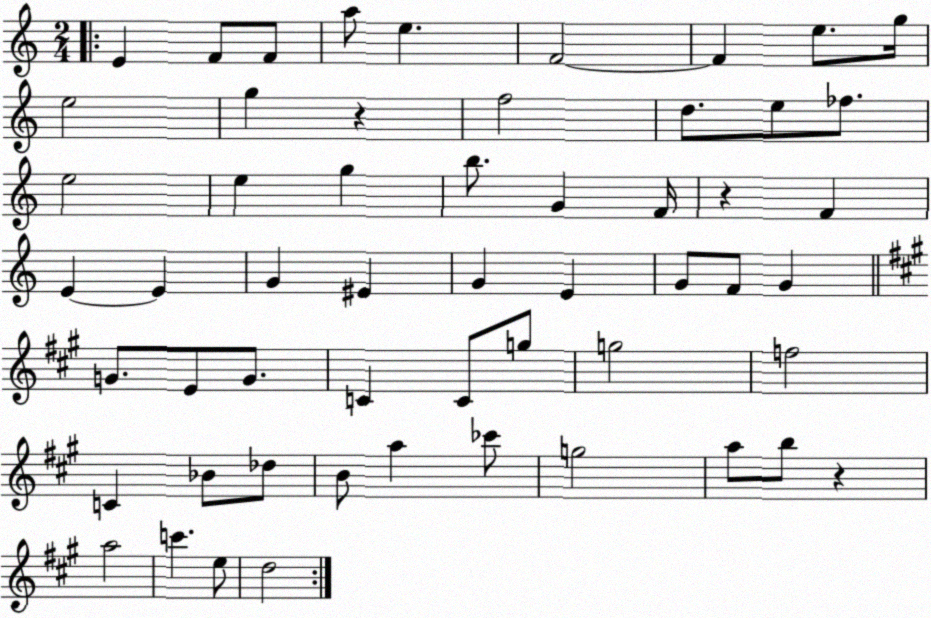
X:1
T:
M:2/4
L:1/8
K:C
|: E2 F F | a e3 | F4- | F2 e3/2 g/2 |
e4 | g2 z2 | f4 | d3/2 e _f3/2 |
e4 | e2 g2 | b3/2 G2 F/2 | z2 F2 |
E2- E2 | G2 ^E2 | G2 E2 | G F G2 ||
K:A
=G3/2 E =G3/2 | =C2 =C =g | =g4 | =f4 |
=C2 _B _d | B a2 _c' | =g4 | a b z2 |
a4 | =c'3 e | d4 :|